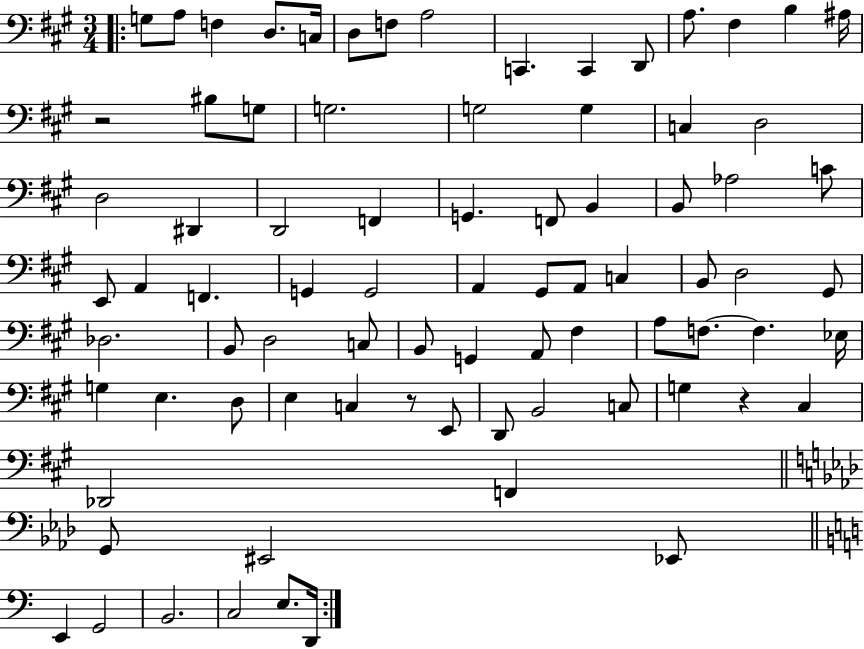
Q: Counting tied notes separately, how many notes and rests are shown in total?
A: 81